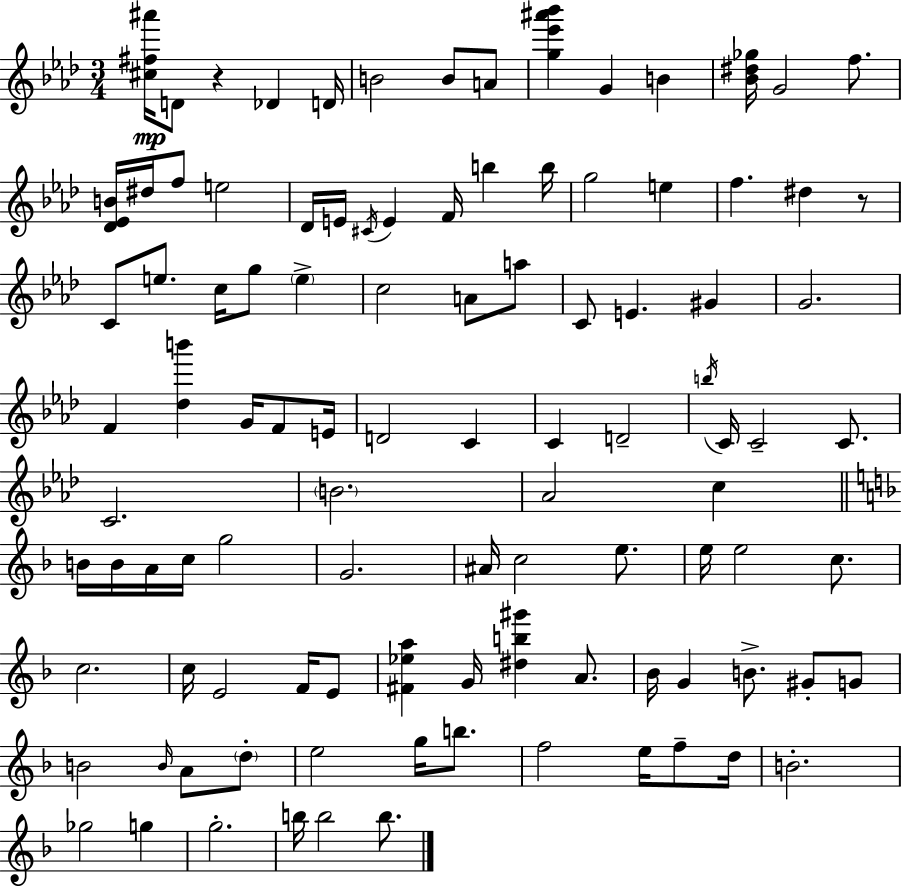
[C#5,F#5,A#6]/s D4/e R/q Db4/q D4/s B4/h B4/e A4/e [G5,Eb6,A#6,Bb6]/q G4/q B4/q [Bb4,D#5,Gb5]/s G4/h F5/e. [Db4,Eb4,B4]/s D#5/s F5/e E5/h Db4/s E4/s {C#4/s} E4/q F4/s B5/q B5/s G5/h E5/q F5/q. D#5/q R/e C4/e E5/e. C5/s G5/e E5/q C5/h A4/e A5/e C4/e E4/q. G#4/q G4/h. F4/q [Db5,B6]/q G4/s F4/e E4/s D4/h C4/q C4/q D4/h {B5/s} C4/s C4/h C4/e. C4/h. B4/h. Ab4/h C5/q B4/s B4/s A4/s C5/s G5/h G4/h. A#4/s C5/h E5/e. E5/s E5/h C5/e. C5/h. C5/s E4/h F4/s E4/e [F#4,Eb5,A5]/q G4/s [D#5,B5,G#6]/q A4/e. Bb4/s G4/q B4/e. G#4/e G4/e B4/h {B4/s} A4/e D5/e E5/h G5/s B5/e. F5/h E5/s F5/e D5/s B4/h. Gb5/h G5/q G5/h. B5/s B5/h B5/e.